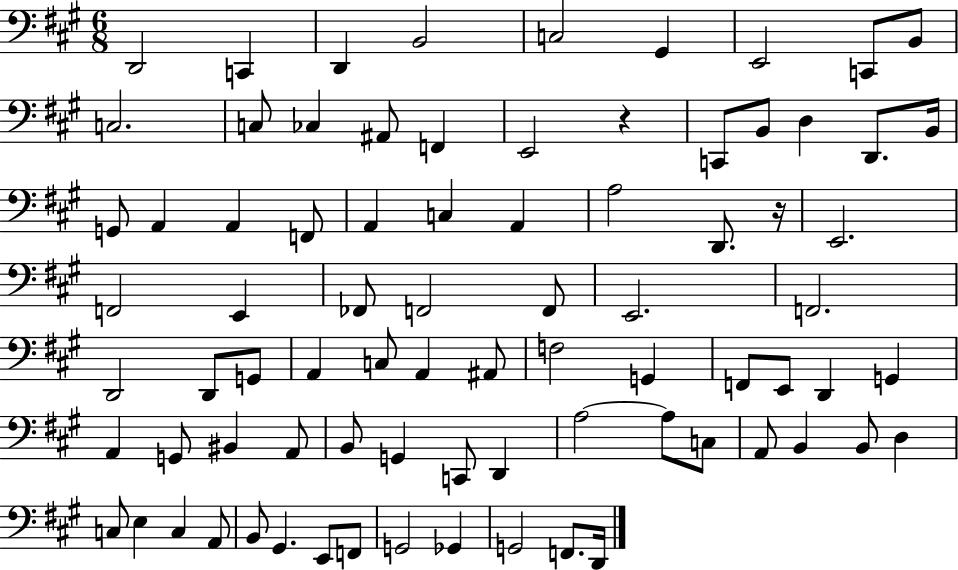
{
  \clef bass
  \numericTimeSignature
  \time 6/8
  \key a \major
  d,2 c,4 | d,4 b,2 | c2 gis,4 | e,2 c,8 b,8 | \break c2. | c8 ces4 ais,8 f,4 | e,2 r4 | c,8 b,8 d4 d,8. b,16 | \break g,8 a,4 a,4 f,8 | a,4 c4 a,4 | a2 d,8. r16 | e,2. | \break f,2 e,4 | fes,8 f,2 f,8 | e,2. | f,2. | \break d,2 d,8 g,8 | a,4 c8 a,4 ais,8 | f2 g,4 | f,8 e,8 d,4 g,4 | \break a,4 g,8 bis,4 a,8 | b,8 g,4 c,8 d,4 | a2~ a8 c8 | a,8 b,4 b,8 d4 | \break c8 e4 c4 a,8 | b,8 gis,4. e,8 f,8 | g,2 ges,4 | g,2 f,8. d,16 | \break \bar "|."
}